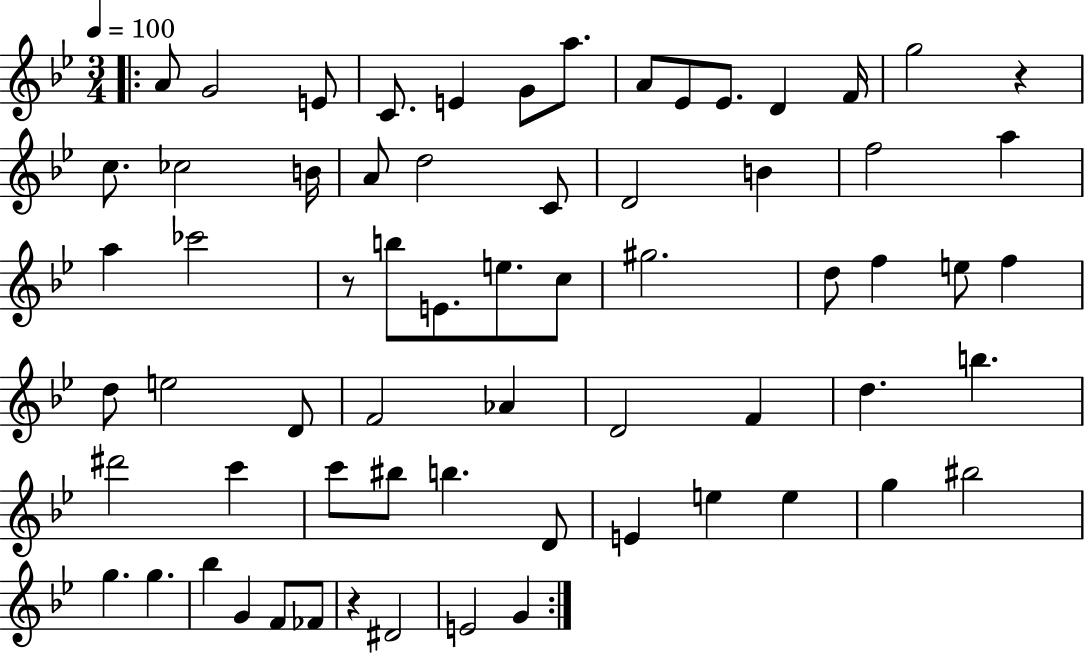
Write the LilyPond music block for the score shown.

{
  \clef treble
  \numericTimeSignature
  \time 3/4
  \key bes \major
  \tempo 4 = 100
  \repeat volta 2 { \bar ".|:" a'8 g'2 e'8 | c'8. e'4 g'8 a''8. | a'8 ees'8 ees'8. d'4 f'16 | g''2 r4 | \break c''8. ces''2 b'16 | a'8 d''2 c'8 | d'2 b'4 | f''2 a''4 | \break a''4 ces'''2 | r8 b''8 e'8. e''8. c''8 | gis''2. | d''8 f''4 e''8 f''4 | \break d''8 e''2 d'8 | f'2 aes'4 | d'2 f'4 | d''4. b''4. | \break dis'''2 c'''4 | c'''8 bis''8 b''4. d'8 | e'4 e''4 e''4 | g''4 bis''2 | \break g''4. g''4. | bes''4 g'4 f'8 fes'8 | r4 dis'2 | e'2 g'4 | \break }
}